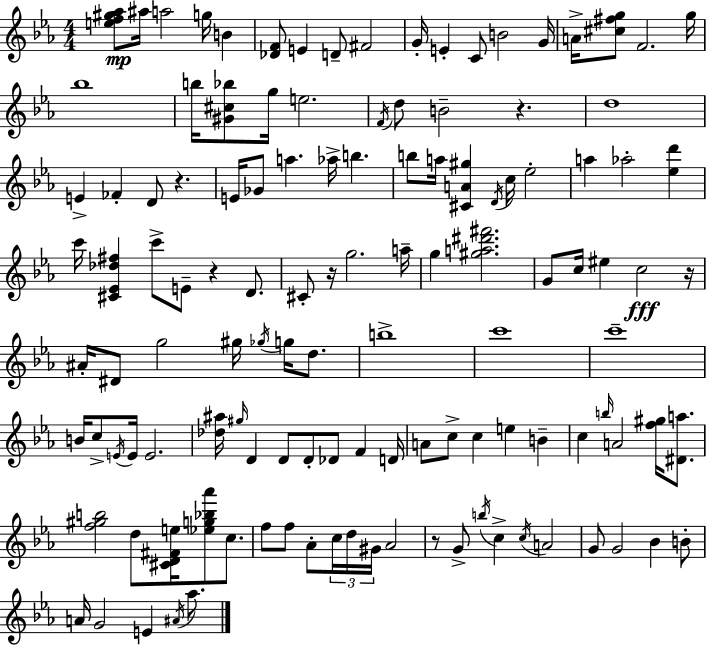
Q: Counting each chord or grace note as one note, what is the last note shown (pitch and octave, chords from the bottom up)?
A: Ab5